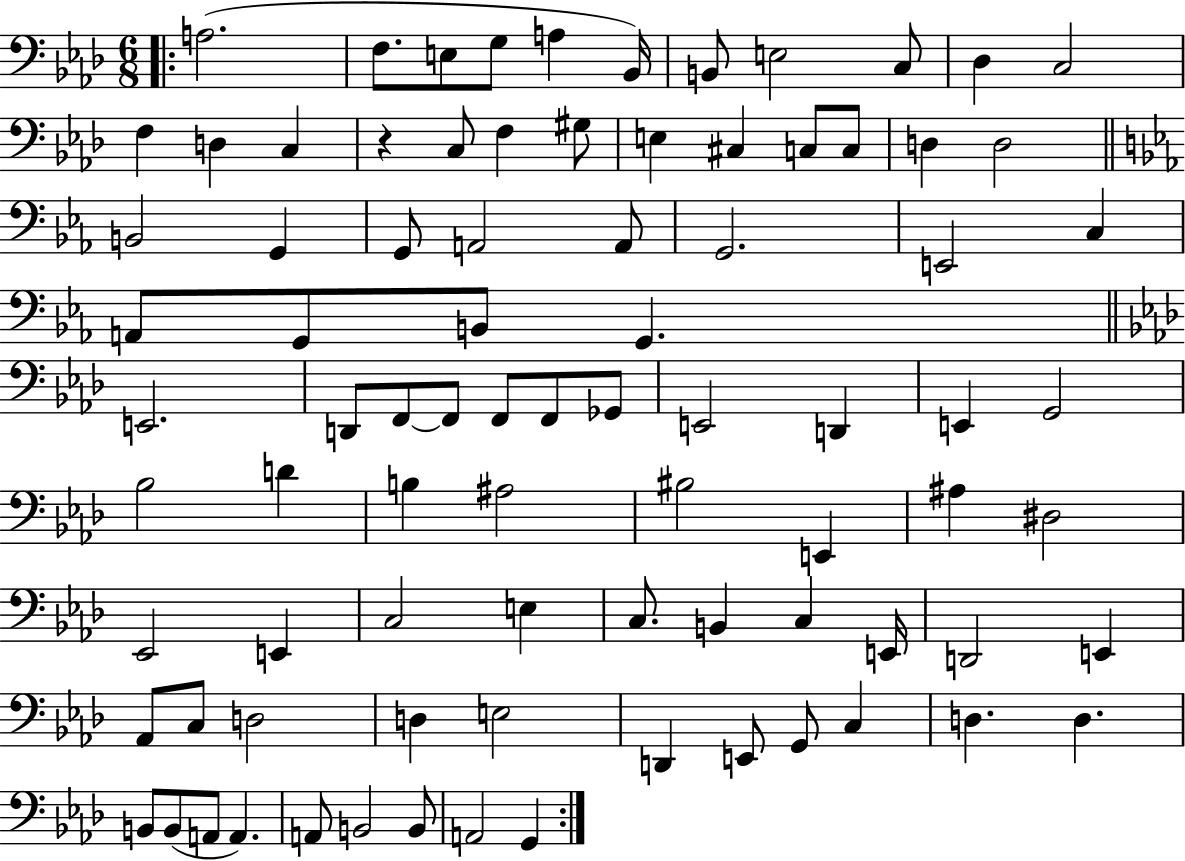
X:1
T:
M:6/8
L:1/8
K:Ab clef=bass
|: (=A,6 | F,3/2 =E, G, =A,2 B,,/2) | =B,, =E,4 C, | D,2 C,4 |
F,2 =D,2 C,2 | z2 C, F,2 ^G, | =E,2 ^C,2 =C, =C, | =D,2 =D,4 ||
K:Cm clef=bass
=B,,4 G,,2 | G,, =A,,4 =A,, | G,,6 | =E,,4 C,2 |
=A,, G,, =B,, G,,3 ||
K:Fm clef=bass
=E,,6 | =D,, F,,- F,, F,, F,, _G,, | =E,,4 =D,,2 | =E,,2 G,,4 |
B,4 =D2 | =B,2 ^A,4 | ^B,4 =E,,2 | ^A,2 ^D,4 |
E,,4 =E,,2 | C,4 =E,2 | C,3/2 =B,,2 C,2 =E,,/2 | =D,,4 =E,,2 |
A,, C, =D,4 | =D,2 =E,4 | =D,,2 =E,, G,, C,2 | =D,3 =D,3 |
=B,, (=B,, =A,, =A,,3) | =A,, =B,,4 =B,, | =A,,4 G,,2 :|